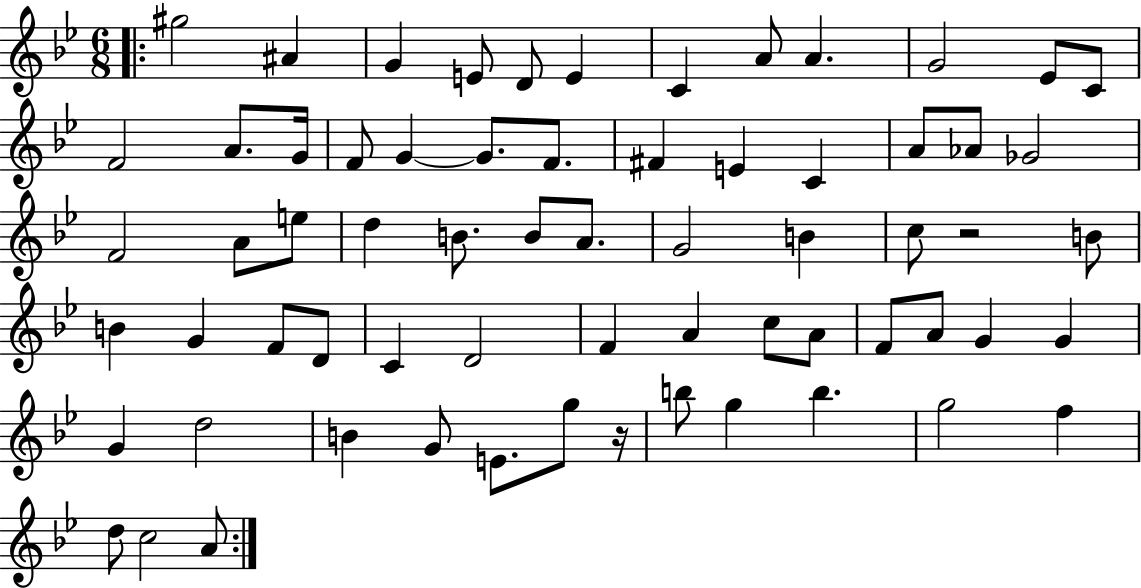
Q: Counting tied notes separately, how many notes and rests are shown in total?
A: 66